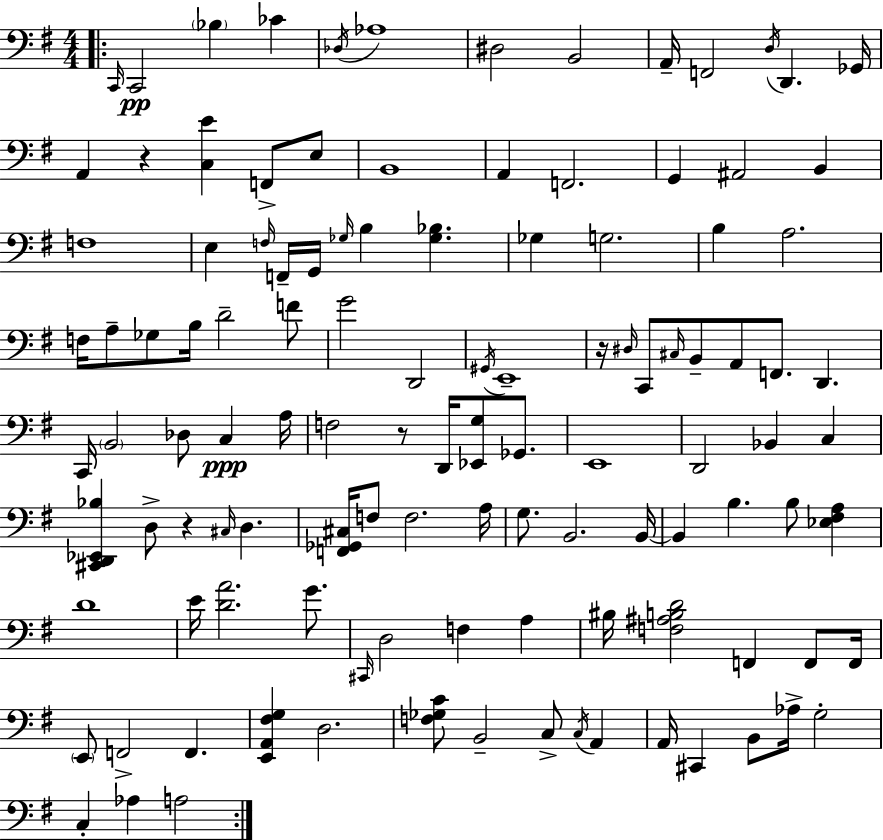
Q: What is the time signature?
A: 4/4